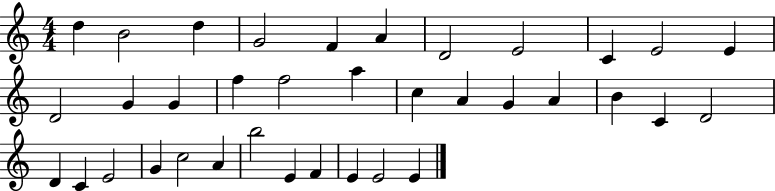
X:1
T:
M:4/4
L:1/8
K:C
d2 B4 d2 | G4 F2 A2 | D4 E4 | C2 E4 E2 |
D4 G2 G2 | f2 f4 a2 | c2 A2 G2 A2 | B2 C2 D4 |
D2 C2 E4 | G2 c4 A2 | b4 E2 F2 | E2 E4 E2 |]